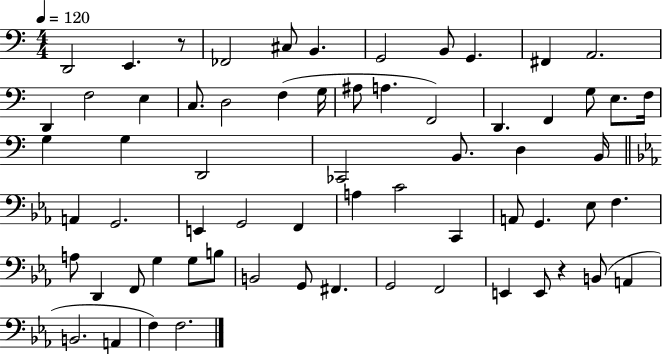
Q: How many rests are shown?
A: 2